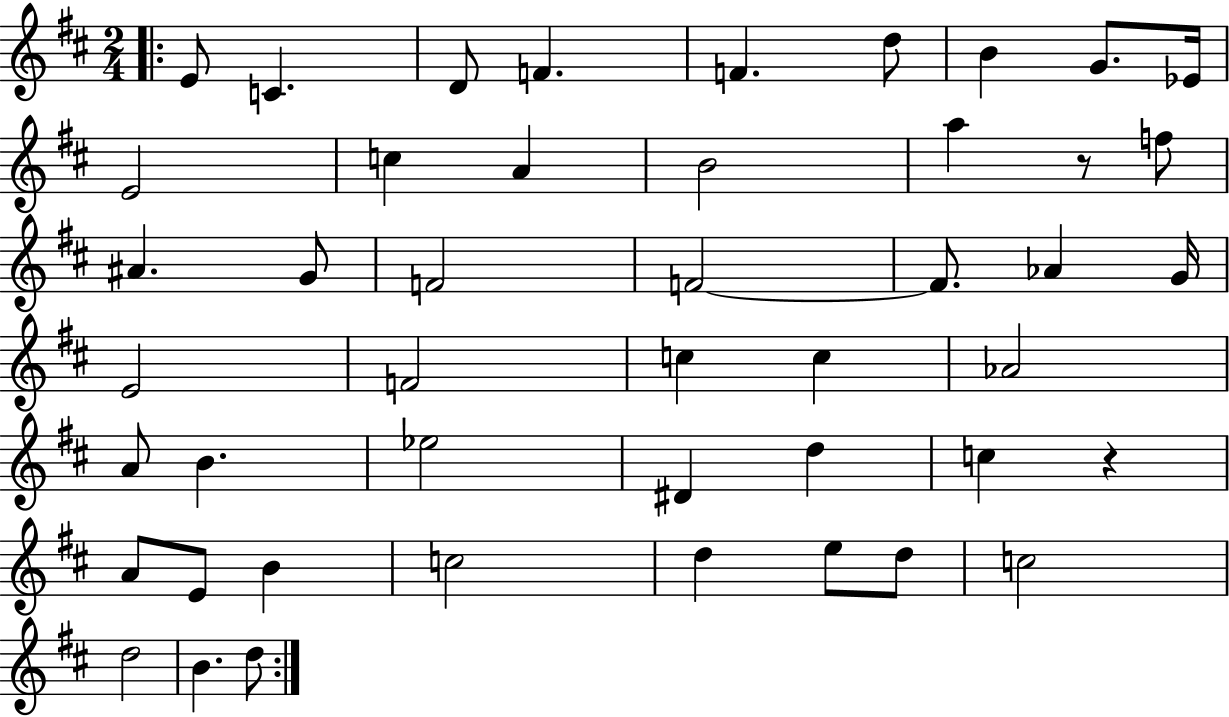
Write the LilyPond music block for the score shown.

{
  \clef treble
  \numericTimeSignature
  \time 2/4
  \key d \major
  \repeat volta 2 { \bar ".|:" e'8 c'4. | d'8 f'4. | f'4. d''8 | b'4 g'8. ees'16 | \break e'2 | c''4 a'4 | b'2 | a''4 r8 f''8 | \break ais'4. g'8 | f'2 | f'2~ | f'8. aes'4 g'16 | \break e'2 | f'2 | c''4 c''4 | aes'2 | \break a'8 b'4. | ees''2 | dis'4 d''4 | c''4 r4 | \break a'8 e'8 b'4 | c''2 | d''4 e''8 d''8 | c''2 | \break d''2 | b'4. d''8 | }
}